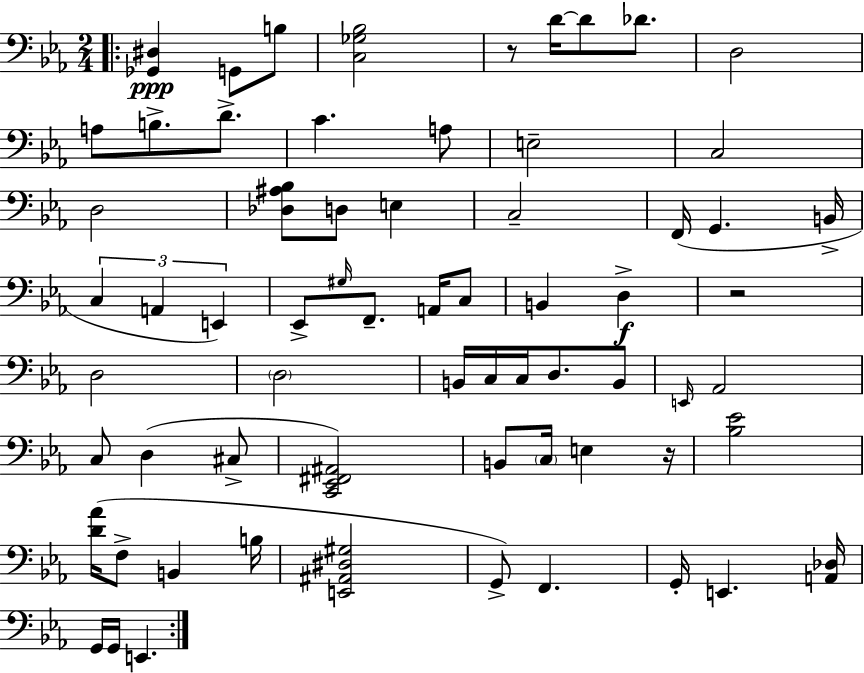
[Gb2,D#3]/q G2/e B3/e [C3,Gb3,Bb3]/h R/e D4/s D4/e Db4/e. D3/h A3/e B3/e. D4/e. C4/q. A3/e E3/h C3/h D3/h [Db3,A#3,Bb3]/e D3/e E3/q C3/h F2/s G2/q. B2/s 3(C3/q A2/q E2/q) Eb2/e {G#3/s} F2/e. A2/s C3/e B2/q D3/q R/h D3/h D3/h B2/s C3/s C3/s D3/e. B2/e {E2/s} Ab2/h C3/e D3/q C#3/e [C2,Eb2,F#2,A#2]/h B2/e C3/s E3/q R/s [Bb3,Eb4]/h [D4,Ab4]/s F3/e B2/q B3/s [E2,A#2,D#3,G#3]/h G2/e F2/q. G2/s E2/q. [A2,Db3]/s G2/s G2/s E2/q.